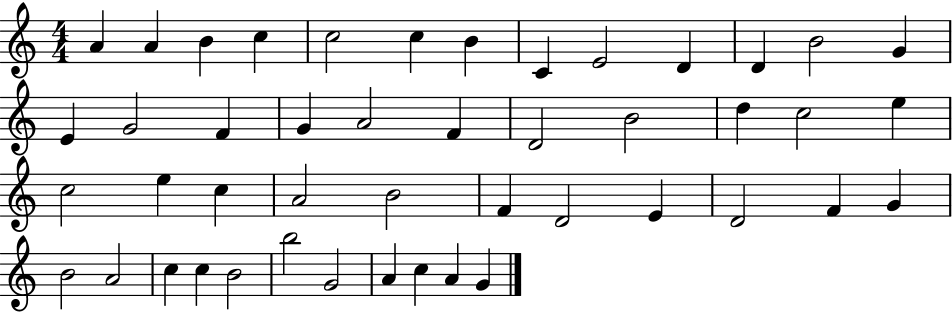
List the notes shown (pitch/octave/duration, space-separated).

A4/q A4/q B4/q C5/q C5/h C5/q B4/q C4/q E4/h D4/q D4/q B4/h G4/q E4/q G4/h F4/q G4/q A4/h F4/q D4/h B4/h D5/q C5/h E5/q C5/h E5/q C5/q A4/h B4/h F4/q D4/h E4/q D4/h F4/q G4/q B4/h A4/h C5/q C5/q B4/h B5/h G4/h A4/q C5/q A4/q G4/q